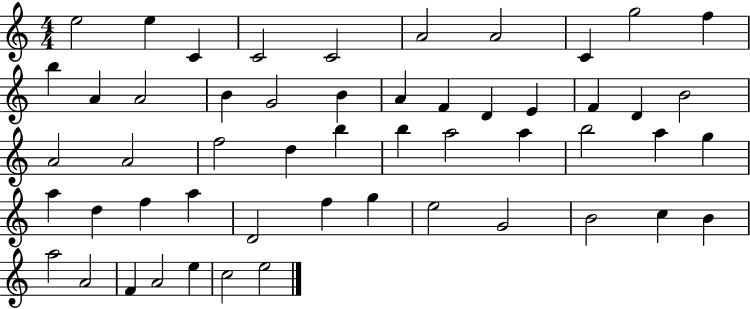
{
  \clef treble
  \numericTimeSignature
  \time 4/4
  \key c \major
  e''2 e''4 c'4 | c'2 c'2 | a'2 a'2 | c'4 g''2 f''4 | \break b''4 a'4 a'2 | b'4 g'2 b'4 | a'4 f'4 d'4 e'4 | f'4 d'4 b'2 | \break a'2 a'2 | f''2 d''4 b''4 | b''4 a''2 a''4 | b''2 a''4 g''4 | \break a''4 d''4 f''4 a''4 | d'2 f''4 g''4 | e''2 g'2 | b'2 c''4 b'4 | \break a''2 a'2 | f'4 a'2 e''4 | c''2 e''2 | \bar "|."
}